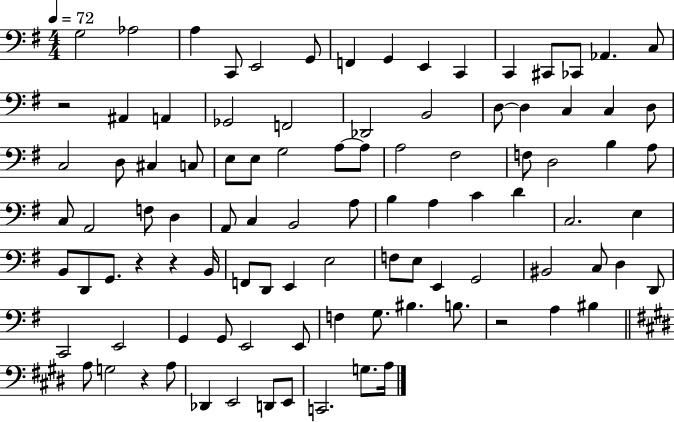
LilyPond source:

{
  \clef bass
  \numericTimeSignature
  \time 4/4
  \key g \major
  \tempo 4 = 72
  g2 aes2 | a4 c,8 e,2 g,8 | f,4 g,4 e,4 c,4 | c,4 cis,8 ces,8 aes,4. c8 | \break r2 ais,4 a,4 | ges,2 f,2 | des,2 b,2 | d8~ d4 c4 c4 d8 | \break c2 d8 cis4 c8 | e8 e8 g2 a8~ a8 | a2 fis2 | f8 d2 b4 a8 | \break c8 a,2 f8 d4 | a,8 c4 b,2 a8 | b4 a4 c'4 d'4 | c2. e4 | \break b,8 d,8 g,8. r4 r4 b,16 | f,8 d,8 e,4 e2 | f8 e8 e,4 g,2 | bis,2 c8 d4 d,8 | \break c,2 e,2 | g,4 g,8 e,2 e,8 | f4 g8. bis4. b8. | r2 a4 bis4 | \break \bar "||" \break \key e \major a8 g2 r4 a8 | des,4 e,2 d,8 e,8 | c,2. g8. a16 | \bar "|."
}